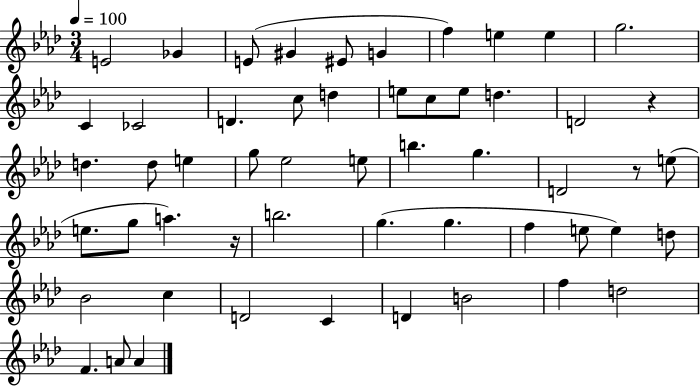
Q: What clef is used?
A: treble